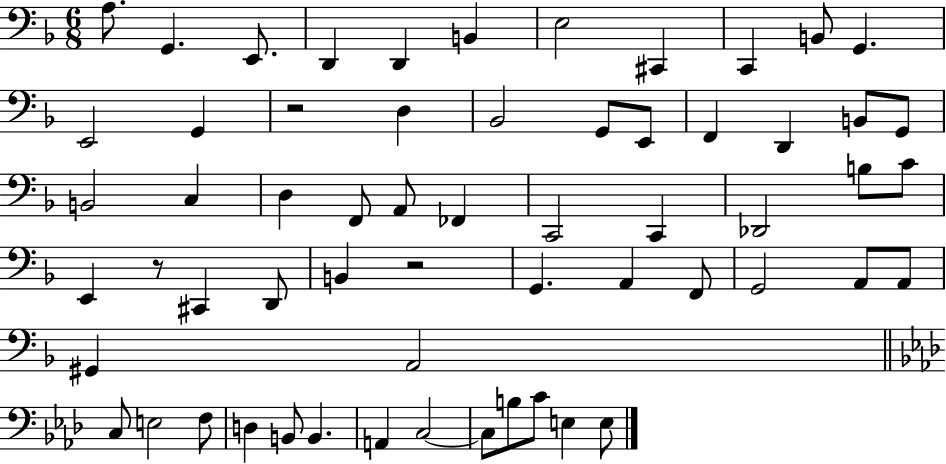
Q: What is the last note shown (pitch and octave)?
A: E3